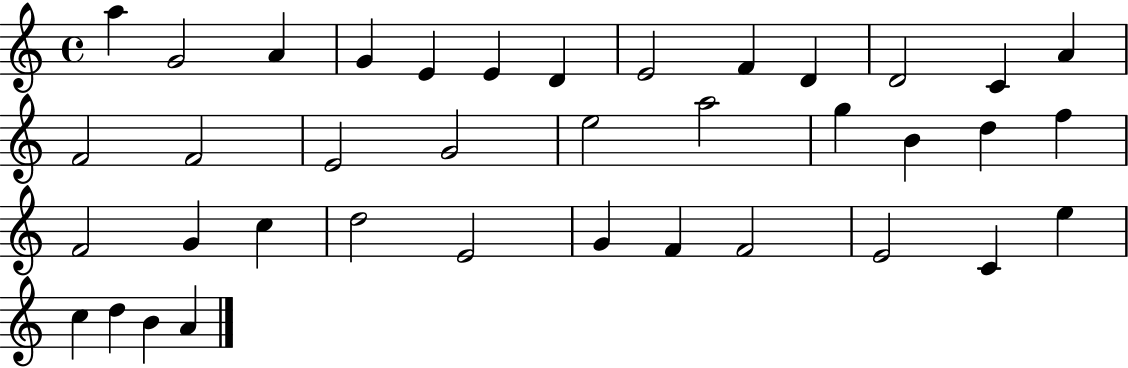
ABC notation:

X:1
T:
M:C
L:1/8
K:C
a2 G4 A2 | G2 E2 E2 D2 | E4 F2 D2 | D4 C2 A2 |
F4 F4 | E4 G4 | e4 a4 | g2 B2 d2 f2 |
F4 G2 c2 | d4 E4 | G2 F2 F4 | E4 C2 e2 |
c2 d2 B2 A2 |]